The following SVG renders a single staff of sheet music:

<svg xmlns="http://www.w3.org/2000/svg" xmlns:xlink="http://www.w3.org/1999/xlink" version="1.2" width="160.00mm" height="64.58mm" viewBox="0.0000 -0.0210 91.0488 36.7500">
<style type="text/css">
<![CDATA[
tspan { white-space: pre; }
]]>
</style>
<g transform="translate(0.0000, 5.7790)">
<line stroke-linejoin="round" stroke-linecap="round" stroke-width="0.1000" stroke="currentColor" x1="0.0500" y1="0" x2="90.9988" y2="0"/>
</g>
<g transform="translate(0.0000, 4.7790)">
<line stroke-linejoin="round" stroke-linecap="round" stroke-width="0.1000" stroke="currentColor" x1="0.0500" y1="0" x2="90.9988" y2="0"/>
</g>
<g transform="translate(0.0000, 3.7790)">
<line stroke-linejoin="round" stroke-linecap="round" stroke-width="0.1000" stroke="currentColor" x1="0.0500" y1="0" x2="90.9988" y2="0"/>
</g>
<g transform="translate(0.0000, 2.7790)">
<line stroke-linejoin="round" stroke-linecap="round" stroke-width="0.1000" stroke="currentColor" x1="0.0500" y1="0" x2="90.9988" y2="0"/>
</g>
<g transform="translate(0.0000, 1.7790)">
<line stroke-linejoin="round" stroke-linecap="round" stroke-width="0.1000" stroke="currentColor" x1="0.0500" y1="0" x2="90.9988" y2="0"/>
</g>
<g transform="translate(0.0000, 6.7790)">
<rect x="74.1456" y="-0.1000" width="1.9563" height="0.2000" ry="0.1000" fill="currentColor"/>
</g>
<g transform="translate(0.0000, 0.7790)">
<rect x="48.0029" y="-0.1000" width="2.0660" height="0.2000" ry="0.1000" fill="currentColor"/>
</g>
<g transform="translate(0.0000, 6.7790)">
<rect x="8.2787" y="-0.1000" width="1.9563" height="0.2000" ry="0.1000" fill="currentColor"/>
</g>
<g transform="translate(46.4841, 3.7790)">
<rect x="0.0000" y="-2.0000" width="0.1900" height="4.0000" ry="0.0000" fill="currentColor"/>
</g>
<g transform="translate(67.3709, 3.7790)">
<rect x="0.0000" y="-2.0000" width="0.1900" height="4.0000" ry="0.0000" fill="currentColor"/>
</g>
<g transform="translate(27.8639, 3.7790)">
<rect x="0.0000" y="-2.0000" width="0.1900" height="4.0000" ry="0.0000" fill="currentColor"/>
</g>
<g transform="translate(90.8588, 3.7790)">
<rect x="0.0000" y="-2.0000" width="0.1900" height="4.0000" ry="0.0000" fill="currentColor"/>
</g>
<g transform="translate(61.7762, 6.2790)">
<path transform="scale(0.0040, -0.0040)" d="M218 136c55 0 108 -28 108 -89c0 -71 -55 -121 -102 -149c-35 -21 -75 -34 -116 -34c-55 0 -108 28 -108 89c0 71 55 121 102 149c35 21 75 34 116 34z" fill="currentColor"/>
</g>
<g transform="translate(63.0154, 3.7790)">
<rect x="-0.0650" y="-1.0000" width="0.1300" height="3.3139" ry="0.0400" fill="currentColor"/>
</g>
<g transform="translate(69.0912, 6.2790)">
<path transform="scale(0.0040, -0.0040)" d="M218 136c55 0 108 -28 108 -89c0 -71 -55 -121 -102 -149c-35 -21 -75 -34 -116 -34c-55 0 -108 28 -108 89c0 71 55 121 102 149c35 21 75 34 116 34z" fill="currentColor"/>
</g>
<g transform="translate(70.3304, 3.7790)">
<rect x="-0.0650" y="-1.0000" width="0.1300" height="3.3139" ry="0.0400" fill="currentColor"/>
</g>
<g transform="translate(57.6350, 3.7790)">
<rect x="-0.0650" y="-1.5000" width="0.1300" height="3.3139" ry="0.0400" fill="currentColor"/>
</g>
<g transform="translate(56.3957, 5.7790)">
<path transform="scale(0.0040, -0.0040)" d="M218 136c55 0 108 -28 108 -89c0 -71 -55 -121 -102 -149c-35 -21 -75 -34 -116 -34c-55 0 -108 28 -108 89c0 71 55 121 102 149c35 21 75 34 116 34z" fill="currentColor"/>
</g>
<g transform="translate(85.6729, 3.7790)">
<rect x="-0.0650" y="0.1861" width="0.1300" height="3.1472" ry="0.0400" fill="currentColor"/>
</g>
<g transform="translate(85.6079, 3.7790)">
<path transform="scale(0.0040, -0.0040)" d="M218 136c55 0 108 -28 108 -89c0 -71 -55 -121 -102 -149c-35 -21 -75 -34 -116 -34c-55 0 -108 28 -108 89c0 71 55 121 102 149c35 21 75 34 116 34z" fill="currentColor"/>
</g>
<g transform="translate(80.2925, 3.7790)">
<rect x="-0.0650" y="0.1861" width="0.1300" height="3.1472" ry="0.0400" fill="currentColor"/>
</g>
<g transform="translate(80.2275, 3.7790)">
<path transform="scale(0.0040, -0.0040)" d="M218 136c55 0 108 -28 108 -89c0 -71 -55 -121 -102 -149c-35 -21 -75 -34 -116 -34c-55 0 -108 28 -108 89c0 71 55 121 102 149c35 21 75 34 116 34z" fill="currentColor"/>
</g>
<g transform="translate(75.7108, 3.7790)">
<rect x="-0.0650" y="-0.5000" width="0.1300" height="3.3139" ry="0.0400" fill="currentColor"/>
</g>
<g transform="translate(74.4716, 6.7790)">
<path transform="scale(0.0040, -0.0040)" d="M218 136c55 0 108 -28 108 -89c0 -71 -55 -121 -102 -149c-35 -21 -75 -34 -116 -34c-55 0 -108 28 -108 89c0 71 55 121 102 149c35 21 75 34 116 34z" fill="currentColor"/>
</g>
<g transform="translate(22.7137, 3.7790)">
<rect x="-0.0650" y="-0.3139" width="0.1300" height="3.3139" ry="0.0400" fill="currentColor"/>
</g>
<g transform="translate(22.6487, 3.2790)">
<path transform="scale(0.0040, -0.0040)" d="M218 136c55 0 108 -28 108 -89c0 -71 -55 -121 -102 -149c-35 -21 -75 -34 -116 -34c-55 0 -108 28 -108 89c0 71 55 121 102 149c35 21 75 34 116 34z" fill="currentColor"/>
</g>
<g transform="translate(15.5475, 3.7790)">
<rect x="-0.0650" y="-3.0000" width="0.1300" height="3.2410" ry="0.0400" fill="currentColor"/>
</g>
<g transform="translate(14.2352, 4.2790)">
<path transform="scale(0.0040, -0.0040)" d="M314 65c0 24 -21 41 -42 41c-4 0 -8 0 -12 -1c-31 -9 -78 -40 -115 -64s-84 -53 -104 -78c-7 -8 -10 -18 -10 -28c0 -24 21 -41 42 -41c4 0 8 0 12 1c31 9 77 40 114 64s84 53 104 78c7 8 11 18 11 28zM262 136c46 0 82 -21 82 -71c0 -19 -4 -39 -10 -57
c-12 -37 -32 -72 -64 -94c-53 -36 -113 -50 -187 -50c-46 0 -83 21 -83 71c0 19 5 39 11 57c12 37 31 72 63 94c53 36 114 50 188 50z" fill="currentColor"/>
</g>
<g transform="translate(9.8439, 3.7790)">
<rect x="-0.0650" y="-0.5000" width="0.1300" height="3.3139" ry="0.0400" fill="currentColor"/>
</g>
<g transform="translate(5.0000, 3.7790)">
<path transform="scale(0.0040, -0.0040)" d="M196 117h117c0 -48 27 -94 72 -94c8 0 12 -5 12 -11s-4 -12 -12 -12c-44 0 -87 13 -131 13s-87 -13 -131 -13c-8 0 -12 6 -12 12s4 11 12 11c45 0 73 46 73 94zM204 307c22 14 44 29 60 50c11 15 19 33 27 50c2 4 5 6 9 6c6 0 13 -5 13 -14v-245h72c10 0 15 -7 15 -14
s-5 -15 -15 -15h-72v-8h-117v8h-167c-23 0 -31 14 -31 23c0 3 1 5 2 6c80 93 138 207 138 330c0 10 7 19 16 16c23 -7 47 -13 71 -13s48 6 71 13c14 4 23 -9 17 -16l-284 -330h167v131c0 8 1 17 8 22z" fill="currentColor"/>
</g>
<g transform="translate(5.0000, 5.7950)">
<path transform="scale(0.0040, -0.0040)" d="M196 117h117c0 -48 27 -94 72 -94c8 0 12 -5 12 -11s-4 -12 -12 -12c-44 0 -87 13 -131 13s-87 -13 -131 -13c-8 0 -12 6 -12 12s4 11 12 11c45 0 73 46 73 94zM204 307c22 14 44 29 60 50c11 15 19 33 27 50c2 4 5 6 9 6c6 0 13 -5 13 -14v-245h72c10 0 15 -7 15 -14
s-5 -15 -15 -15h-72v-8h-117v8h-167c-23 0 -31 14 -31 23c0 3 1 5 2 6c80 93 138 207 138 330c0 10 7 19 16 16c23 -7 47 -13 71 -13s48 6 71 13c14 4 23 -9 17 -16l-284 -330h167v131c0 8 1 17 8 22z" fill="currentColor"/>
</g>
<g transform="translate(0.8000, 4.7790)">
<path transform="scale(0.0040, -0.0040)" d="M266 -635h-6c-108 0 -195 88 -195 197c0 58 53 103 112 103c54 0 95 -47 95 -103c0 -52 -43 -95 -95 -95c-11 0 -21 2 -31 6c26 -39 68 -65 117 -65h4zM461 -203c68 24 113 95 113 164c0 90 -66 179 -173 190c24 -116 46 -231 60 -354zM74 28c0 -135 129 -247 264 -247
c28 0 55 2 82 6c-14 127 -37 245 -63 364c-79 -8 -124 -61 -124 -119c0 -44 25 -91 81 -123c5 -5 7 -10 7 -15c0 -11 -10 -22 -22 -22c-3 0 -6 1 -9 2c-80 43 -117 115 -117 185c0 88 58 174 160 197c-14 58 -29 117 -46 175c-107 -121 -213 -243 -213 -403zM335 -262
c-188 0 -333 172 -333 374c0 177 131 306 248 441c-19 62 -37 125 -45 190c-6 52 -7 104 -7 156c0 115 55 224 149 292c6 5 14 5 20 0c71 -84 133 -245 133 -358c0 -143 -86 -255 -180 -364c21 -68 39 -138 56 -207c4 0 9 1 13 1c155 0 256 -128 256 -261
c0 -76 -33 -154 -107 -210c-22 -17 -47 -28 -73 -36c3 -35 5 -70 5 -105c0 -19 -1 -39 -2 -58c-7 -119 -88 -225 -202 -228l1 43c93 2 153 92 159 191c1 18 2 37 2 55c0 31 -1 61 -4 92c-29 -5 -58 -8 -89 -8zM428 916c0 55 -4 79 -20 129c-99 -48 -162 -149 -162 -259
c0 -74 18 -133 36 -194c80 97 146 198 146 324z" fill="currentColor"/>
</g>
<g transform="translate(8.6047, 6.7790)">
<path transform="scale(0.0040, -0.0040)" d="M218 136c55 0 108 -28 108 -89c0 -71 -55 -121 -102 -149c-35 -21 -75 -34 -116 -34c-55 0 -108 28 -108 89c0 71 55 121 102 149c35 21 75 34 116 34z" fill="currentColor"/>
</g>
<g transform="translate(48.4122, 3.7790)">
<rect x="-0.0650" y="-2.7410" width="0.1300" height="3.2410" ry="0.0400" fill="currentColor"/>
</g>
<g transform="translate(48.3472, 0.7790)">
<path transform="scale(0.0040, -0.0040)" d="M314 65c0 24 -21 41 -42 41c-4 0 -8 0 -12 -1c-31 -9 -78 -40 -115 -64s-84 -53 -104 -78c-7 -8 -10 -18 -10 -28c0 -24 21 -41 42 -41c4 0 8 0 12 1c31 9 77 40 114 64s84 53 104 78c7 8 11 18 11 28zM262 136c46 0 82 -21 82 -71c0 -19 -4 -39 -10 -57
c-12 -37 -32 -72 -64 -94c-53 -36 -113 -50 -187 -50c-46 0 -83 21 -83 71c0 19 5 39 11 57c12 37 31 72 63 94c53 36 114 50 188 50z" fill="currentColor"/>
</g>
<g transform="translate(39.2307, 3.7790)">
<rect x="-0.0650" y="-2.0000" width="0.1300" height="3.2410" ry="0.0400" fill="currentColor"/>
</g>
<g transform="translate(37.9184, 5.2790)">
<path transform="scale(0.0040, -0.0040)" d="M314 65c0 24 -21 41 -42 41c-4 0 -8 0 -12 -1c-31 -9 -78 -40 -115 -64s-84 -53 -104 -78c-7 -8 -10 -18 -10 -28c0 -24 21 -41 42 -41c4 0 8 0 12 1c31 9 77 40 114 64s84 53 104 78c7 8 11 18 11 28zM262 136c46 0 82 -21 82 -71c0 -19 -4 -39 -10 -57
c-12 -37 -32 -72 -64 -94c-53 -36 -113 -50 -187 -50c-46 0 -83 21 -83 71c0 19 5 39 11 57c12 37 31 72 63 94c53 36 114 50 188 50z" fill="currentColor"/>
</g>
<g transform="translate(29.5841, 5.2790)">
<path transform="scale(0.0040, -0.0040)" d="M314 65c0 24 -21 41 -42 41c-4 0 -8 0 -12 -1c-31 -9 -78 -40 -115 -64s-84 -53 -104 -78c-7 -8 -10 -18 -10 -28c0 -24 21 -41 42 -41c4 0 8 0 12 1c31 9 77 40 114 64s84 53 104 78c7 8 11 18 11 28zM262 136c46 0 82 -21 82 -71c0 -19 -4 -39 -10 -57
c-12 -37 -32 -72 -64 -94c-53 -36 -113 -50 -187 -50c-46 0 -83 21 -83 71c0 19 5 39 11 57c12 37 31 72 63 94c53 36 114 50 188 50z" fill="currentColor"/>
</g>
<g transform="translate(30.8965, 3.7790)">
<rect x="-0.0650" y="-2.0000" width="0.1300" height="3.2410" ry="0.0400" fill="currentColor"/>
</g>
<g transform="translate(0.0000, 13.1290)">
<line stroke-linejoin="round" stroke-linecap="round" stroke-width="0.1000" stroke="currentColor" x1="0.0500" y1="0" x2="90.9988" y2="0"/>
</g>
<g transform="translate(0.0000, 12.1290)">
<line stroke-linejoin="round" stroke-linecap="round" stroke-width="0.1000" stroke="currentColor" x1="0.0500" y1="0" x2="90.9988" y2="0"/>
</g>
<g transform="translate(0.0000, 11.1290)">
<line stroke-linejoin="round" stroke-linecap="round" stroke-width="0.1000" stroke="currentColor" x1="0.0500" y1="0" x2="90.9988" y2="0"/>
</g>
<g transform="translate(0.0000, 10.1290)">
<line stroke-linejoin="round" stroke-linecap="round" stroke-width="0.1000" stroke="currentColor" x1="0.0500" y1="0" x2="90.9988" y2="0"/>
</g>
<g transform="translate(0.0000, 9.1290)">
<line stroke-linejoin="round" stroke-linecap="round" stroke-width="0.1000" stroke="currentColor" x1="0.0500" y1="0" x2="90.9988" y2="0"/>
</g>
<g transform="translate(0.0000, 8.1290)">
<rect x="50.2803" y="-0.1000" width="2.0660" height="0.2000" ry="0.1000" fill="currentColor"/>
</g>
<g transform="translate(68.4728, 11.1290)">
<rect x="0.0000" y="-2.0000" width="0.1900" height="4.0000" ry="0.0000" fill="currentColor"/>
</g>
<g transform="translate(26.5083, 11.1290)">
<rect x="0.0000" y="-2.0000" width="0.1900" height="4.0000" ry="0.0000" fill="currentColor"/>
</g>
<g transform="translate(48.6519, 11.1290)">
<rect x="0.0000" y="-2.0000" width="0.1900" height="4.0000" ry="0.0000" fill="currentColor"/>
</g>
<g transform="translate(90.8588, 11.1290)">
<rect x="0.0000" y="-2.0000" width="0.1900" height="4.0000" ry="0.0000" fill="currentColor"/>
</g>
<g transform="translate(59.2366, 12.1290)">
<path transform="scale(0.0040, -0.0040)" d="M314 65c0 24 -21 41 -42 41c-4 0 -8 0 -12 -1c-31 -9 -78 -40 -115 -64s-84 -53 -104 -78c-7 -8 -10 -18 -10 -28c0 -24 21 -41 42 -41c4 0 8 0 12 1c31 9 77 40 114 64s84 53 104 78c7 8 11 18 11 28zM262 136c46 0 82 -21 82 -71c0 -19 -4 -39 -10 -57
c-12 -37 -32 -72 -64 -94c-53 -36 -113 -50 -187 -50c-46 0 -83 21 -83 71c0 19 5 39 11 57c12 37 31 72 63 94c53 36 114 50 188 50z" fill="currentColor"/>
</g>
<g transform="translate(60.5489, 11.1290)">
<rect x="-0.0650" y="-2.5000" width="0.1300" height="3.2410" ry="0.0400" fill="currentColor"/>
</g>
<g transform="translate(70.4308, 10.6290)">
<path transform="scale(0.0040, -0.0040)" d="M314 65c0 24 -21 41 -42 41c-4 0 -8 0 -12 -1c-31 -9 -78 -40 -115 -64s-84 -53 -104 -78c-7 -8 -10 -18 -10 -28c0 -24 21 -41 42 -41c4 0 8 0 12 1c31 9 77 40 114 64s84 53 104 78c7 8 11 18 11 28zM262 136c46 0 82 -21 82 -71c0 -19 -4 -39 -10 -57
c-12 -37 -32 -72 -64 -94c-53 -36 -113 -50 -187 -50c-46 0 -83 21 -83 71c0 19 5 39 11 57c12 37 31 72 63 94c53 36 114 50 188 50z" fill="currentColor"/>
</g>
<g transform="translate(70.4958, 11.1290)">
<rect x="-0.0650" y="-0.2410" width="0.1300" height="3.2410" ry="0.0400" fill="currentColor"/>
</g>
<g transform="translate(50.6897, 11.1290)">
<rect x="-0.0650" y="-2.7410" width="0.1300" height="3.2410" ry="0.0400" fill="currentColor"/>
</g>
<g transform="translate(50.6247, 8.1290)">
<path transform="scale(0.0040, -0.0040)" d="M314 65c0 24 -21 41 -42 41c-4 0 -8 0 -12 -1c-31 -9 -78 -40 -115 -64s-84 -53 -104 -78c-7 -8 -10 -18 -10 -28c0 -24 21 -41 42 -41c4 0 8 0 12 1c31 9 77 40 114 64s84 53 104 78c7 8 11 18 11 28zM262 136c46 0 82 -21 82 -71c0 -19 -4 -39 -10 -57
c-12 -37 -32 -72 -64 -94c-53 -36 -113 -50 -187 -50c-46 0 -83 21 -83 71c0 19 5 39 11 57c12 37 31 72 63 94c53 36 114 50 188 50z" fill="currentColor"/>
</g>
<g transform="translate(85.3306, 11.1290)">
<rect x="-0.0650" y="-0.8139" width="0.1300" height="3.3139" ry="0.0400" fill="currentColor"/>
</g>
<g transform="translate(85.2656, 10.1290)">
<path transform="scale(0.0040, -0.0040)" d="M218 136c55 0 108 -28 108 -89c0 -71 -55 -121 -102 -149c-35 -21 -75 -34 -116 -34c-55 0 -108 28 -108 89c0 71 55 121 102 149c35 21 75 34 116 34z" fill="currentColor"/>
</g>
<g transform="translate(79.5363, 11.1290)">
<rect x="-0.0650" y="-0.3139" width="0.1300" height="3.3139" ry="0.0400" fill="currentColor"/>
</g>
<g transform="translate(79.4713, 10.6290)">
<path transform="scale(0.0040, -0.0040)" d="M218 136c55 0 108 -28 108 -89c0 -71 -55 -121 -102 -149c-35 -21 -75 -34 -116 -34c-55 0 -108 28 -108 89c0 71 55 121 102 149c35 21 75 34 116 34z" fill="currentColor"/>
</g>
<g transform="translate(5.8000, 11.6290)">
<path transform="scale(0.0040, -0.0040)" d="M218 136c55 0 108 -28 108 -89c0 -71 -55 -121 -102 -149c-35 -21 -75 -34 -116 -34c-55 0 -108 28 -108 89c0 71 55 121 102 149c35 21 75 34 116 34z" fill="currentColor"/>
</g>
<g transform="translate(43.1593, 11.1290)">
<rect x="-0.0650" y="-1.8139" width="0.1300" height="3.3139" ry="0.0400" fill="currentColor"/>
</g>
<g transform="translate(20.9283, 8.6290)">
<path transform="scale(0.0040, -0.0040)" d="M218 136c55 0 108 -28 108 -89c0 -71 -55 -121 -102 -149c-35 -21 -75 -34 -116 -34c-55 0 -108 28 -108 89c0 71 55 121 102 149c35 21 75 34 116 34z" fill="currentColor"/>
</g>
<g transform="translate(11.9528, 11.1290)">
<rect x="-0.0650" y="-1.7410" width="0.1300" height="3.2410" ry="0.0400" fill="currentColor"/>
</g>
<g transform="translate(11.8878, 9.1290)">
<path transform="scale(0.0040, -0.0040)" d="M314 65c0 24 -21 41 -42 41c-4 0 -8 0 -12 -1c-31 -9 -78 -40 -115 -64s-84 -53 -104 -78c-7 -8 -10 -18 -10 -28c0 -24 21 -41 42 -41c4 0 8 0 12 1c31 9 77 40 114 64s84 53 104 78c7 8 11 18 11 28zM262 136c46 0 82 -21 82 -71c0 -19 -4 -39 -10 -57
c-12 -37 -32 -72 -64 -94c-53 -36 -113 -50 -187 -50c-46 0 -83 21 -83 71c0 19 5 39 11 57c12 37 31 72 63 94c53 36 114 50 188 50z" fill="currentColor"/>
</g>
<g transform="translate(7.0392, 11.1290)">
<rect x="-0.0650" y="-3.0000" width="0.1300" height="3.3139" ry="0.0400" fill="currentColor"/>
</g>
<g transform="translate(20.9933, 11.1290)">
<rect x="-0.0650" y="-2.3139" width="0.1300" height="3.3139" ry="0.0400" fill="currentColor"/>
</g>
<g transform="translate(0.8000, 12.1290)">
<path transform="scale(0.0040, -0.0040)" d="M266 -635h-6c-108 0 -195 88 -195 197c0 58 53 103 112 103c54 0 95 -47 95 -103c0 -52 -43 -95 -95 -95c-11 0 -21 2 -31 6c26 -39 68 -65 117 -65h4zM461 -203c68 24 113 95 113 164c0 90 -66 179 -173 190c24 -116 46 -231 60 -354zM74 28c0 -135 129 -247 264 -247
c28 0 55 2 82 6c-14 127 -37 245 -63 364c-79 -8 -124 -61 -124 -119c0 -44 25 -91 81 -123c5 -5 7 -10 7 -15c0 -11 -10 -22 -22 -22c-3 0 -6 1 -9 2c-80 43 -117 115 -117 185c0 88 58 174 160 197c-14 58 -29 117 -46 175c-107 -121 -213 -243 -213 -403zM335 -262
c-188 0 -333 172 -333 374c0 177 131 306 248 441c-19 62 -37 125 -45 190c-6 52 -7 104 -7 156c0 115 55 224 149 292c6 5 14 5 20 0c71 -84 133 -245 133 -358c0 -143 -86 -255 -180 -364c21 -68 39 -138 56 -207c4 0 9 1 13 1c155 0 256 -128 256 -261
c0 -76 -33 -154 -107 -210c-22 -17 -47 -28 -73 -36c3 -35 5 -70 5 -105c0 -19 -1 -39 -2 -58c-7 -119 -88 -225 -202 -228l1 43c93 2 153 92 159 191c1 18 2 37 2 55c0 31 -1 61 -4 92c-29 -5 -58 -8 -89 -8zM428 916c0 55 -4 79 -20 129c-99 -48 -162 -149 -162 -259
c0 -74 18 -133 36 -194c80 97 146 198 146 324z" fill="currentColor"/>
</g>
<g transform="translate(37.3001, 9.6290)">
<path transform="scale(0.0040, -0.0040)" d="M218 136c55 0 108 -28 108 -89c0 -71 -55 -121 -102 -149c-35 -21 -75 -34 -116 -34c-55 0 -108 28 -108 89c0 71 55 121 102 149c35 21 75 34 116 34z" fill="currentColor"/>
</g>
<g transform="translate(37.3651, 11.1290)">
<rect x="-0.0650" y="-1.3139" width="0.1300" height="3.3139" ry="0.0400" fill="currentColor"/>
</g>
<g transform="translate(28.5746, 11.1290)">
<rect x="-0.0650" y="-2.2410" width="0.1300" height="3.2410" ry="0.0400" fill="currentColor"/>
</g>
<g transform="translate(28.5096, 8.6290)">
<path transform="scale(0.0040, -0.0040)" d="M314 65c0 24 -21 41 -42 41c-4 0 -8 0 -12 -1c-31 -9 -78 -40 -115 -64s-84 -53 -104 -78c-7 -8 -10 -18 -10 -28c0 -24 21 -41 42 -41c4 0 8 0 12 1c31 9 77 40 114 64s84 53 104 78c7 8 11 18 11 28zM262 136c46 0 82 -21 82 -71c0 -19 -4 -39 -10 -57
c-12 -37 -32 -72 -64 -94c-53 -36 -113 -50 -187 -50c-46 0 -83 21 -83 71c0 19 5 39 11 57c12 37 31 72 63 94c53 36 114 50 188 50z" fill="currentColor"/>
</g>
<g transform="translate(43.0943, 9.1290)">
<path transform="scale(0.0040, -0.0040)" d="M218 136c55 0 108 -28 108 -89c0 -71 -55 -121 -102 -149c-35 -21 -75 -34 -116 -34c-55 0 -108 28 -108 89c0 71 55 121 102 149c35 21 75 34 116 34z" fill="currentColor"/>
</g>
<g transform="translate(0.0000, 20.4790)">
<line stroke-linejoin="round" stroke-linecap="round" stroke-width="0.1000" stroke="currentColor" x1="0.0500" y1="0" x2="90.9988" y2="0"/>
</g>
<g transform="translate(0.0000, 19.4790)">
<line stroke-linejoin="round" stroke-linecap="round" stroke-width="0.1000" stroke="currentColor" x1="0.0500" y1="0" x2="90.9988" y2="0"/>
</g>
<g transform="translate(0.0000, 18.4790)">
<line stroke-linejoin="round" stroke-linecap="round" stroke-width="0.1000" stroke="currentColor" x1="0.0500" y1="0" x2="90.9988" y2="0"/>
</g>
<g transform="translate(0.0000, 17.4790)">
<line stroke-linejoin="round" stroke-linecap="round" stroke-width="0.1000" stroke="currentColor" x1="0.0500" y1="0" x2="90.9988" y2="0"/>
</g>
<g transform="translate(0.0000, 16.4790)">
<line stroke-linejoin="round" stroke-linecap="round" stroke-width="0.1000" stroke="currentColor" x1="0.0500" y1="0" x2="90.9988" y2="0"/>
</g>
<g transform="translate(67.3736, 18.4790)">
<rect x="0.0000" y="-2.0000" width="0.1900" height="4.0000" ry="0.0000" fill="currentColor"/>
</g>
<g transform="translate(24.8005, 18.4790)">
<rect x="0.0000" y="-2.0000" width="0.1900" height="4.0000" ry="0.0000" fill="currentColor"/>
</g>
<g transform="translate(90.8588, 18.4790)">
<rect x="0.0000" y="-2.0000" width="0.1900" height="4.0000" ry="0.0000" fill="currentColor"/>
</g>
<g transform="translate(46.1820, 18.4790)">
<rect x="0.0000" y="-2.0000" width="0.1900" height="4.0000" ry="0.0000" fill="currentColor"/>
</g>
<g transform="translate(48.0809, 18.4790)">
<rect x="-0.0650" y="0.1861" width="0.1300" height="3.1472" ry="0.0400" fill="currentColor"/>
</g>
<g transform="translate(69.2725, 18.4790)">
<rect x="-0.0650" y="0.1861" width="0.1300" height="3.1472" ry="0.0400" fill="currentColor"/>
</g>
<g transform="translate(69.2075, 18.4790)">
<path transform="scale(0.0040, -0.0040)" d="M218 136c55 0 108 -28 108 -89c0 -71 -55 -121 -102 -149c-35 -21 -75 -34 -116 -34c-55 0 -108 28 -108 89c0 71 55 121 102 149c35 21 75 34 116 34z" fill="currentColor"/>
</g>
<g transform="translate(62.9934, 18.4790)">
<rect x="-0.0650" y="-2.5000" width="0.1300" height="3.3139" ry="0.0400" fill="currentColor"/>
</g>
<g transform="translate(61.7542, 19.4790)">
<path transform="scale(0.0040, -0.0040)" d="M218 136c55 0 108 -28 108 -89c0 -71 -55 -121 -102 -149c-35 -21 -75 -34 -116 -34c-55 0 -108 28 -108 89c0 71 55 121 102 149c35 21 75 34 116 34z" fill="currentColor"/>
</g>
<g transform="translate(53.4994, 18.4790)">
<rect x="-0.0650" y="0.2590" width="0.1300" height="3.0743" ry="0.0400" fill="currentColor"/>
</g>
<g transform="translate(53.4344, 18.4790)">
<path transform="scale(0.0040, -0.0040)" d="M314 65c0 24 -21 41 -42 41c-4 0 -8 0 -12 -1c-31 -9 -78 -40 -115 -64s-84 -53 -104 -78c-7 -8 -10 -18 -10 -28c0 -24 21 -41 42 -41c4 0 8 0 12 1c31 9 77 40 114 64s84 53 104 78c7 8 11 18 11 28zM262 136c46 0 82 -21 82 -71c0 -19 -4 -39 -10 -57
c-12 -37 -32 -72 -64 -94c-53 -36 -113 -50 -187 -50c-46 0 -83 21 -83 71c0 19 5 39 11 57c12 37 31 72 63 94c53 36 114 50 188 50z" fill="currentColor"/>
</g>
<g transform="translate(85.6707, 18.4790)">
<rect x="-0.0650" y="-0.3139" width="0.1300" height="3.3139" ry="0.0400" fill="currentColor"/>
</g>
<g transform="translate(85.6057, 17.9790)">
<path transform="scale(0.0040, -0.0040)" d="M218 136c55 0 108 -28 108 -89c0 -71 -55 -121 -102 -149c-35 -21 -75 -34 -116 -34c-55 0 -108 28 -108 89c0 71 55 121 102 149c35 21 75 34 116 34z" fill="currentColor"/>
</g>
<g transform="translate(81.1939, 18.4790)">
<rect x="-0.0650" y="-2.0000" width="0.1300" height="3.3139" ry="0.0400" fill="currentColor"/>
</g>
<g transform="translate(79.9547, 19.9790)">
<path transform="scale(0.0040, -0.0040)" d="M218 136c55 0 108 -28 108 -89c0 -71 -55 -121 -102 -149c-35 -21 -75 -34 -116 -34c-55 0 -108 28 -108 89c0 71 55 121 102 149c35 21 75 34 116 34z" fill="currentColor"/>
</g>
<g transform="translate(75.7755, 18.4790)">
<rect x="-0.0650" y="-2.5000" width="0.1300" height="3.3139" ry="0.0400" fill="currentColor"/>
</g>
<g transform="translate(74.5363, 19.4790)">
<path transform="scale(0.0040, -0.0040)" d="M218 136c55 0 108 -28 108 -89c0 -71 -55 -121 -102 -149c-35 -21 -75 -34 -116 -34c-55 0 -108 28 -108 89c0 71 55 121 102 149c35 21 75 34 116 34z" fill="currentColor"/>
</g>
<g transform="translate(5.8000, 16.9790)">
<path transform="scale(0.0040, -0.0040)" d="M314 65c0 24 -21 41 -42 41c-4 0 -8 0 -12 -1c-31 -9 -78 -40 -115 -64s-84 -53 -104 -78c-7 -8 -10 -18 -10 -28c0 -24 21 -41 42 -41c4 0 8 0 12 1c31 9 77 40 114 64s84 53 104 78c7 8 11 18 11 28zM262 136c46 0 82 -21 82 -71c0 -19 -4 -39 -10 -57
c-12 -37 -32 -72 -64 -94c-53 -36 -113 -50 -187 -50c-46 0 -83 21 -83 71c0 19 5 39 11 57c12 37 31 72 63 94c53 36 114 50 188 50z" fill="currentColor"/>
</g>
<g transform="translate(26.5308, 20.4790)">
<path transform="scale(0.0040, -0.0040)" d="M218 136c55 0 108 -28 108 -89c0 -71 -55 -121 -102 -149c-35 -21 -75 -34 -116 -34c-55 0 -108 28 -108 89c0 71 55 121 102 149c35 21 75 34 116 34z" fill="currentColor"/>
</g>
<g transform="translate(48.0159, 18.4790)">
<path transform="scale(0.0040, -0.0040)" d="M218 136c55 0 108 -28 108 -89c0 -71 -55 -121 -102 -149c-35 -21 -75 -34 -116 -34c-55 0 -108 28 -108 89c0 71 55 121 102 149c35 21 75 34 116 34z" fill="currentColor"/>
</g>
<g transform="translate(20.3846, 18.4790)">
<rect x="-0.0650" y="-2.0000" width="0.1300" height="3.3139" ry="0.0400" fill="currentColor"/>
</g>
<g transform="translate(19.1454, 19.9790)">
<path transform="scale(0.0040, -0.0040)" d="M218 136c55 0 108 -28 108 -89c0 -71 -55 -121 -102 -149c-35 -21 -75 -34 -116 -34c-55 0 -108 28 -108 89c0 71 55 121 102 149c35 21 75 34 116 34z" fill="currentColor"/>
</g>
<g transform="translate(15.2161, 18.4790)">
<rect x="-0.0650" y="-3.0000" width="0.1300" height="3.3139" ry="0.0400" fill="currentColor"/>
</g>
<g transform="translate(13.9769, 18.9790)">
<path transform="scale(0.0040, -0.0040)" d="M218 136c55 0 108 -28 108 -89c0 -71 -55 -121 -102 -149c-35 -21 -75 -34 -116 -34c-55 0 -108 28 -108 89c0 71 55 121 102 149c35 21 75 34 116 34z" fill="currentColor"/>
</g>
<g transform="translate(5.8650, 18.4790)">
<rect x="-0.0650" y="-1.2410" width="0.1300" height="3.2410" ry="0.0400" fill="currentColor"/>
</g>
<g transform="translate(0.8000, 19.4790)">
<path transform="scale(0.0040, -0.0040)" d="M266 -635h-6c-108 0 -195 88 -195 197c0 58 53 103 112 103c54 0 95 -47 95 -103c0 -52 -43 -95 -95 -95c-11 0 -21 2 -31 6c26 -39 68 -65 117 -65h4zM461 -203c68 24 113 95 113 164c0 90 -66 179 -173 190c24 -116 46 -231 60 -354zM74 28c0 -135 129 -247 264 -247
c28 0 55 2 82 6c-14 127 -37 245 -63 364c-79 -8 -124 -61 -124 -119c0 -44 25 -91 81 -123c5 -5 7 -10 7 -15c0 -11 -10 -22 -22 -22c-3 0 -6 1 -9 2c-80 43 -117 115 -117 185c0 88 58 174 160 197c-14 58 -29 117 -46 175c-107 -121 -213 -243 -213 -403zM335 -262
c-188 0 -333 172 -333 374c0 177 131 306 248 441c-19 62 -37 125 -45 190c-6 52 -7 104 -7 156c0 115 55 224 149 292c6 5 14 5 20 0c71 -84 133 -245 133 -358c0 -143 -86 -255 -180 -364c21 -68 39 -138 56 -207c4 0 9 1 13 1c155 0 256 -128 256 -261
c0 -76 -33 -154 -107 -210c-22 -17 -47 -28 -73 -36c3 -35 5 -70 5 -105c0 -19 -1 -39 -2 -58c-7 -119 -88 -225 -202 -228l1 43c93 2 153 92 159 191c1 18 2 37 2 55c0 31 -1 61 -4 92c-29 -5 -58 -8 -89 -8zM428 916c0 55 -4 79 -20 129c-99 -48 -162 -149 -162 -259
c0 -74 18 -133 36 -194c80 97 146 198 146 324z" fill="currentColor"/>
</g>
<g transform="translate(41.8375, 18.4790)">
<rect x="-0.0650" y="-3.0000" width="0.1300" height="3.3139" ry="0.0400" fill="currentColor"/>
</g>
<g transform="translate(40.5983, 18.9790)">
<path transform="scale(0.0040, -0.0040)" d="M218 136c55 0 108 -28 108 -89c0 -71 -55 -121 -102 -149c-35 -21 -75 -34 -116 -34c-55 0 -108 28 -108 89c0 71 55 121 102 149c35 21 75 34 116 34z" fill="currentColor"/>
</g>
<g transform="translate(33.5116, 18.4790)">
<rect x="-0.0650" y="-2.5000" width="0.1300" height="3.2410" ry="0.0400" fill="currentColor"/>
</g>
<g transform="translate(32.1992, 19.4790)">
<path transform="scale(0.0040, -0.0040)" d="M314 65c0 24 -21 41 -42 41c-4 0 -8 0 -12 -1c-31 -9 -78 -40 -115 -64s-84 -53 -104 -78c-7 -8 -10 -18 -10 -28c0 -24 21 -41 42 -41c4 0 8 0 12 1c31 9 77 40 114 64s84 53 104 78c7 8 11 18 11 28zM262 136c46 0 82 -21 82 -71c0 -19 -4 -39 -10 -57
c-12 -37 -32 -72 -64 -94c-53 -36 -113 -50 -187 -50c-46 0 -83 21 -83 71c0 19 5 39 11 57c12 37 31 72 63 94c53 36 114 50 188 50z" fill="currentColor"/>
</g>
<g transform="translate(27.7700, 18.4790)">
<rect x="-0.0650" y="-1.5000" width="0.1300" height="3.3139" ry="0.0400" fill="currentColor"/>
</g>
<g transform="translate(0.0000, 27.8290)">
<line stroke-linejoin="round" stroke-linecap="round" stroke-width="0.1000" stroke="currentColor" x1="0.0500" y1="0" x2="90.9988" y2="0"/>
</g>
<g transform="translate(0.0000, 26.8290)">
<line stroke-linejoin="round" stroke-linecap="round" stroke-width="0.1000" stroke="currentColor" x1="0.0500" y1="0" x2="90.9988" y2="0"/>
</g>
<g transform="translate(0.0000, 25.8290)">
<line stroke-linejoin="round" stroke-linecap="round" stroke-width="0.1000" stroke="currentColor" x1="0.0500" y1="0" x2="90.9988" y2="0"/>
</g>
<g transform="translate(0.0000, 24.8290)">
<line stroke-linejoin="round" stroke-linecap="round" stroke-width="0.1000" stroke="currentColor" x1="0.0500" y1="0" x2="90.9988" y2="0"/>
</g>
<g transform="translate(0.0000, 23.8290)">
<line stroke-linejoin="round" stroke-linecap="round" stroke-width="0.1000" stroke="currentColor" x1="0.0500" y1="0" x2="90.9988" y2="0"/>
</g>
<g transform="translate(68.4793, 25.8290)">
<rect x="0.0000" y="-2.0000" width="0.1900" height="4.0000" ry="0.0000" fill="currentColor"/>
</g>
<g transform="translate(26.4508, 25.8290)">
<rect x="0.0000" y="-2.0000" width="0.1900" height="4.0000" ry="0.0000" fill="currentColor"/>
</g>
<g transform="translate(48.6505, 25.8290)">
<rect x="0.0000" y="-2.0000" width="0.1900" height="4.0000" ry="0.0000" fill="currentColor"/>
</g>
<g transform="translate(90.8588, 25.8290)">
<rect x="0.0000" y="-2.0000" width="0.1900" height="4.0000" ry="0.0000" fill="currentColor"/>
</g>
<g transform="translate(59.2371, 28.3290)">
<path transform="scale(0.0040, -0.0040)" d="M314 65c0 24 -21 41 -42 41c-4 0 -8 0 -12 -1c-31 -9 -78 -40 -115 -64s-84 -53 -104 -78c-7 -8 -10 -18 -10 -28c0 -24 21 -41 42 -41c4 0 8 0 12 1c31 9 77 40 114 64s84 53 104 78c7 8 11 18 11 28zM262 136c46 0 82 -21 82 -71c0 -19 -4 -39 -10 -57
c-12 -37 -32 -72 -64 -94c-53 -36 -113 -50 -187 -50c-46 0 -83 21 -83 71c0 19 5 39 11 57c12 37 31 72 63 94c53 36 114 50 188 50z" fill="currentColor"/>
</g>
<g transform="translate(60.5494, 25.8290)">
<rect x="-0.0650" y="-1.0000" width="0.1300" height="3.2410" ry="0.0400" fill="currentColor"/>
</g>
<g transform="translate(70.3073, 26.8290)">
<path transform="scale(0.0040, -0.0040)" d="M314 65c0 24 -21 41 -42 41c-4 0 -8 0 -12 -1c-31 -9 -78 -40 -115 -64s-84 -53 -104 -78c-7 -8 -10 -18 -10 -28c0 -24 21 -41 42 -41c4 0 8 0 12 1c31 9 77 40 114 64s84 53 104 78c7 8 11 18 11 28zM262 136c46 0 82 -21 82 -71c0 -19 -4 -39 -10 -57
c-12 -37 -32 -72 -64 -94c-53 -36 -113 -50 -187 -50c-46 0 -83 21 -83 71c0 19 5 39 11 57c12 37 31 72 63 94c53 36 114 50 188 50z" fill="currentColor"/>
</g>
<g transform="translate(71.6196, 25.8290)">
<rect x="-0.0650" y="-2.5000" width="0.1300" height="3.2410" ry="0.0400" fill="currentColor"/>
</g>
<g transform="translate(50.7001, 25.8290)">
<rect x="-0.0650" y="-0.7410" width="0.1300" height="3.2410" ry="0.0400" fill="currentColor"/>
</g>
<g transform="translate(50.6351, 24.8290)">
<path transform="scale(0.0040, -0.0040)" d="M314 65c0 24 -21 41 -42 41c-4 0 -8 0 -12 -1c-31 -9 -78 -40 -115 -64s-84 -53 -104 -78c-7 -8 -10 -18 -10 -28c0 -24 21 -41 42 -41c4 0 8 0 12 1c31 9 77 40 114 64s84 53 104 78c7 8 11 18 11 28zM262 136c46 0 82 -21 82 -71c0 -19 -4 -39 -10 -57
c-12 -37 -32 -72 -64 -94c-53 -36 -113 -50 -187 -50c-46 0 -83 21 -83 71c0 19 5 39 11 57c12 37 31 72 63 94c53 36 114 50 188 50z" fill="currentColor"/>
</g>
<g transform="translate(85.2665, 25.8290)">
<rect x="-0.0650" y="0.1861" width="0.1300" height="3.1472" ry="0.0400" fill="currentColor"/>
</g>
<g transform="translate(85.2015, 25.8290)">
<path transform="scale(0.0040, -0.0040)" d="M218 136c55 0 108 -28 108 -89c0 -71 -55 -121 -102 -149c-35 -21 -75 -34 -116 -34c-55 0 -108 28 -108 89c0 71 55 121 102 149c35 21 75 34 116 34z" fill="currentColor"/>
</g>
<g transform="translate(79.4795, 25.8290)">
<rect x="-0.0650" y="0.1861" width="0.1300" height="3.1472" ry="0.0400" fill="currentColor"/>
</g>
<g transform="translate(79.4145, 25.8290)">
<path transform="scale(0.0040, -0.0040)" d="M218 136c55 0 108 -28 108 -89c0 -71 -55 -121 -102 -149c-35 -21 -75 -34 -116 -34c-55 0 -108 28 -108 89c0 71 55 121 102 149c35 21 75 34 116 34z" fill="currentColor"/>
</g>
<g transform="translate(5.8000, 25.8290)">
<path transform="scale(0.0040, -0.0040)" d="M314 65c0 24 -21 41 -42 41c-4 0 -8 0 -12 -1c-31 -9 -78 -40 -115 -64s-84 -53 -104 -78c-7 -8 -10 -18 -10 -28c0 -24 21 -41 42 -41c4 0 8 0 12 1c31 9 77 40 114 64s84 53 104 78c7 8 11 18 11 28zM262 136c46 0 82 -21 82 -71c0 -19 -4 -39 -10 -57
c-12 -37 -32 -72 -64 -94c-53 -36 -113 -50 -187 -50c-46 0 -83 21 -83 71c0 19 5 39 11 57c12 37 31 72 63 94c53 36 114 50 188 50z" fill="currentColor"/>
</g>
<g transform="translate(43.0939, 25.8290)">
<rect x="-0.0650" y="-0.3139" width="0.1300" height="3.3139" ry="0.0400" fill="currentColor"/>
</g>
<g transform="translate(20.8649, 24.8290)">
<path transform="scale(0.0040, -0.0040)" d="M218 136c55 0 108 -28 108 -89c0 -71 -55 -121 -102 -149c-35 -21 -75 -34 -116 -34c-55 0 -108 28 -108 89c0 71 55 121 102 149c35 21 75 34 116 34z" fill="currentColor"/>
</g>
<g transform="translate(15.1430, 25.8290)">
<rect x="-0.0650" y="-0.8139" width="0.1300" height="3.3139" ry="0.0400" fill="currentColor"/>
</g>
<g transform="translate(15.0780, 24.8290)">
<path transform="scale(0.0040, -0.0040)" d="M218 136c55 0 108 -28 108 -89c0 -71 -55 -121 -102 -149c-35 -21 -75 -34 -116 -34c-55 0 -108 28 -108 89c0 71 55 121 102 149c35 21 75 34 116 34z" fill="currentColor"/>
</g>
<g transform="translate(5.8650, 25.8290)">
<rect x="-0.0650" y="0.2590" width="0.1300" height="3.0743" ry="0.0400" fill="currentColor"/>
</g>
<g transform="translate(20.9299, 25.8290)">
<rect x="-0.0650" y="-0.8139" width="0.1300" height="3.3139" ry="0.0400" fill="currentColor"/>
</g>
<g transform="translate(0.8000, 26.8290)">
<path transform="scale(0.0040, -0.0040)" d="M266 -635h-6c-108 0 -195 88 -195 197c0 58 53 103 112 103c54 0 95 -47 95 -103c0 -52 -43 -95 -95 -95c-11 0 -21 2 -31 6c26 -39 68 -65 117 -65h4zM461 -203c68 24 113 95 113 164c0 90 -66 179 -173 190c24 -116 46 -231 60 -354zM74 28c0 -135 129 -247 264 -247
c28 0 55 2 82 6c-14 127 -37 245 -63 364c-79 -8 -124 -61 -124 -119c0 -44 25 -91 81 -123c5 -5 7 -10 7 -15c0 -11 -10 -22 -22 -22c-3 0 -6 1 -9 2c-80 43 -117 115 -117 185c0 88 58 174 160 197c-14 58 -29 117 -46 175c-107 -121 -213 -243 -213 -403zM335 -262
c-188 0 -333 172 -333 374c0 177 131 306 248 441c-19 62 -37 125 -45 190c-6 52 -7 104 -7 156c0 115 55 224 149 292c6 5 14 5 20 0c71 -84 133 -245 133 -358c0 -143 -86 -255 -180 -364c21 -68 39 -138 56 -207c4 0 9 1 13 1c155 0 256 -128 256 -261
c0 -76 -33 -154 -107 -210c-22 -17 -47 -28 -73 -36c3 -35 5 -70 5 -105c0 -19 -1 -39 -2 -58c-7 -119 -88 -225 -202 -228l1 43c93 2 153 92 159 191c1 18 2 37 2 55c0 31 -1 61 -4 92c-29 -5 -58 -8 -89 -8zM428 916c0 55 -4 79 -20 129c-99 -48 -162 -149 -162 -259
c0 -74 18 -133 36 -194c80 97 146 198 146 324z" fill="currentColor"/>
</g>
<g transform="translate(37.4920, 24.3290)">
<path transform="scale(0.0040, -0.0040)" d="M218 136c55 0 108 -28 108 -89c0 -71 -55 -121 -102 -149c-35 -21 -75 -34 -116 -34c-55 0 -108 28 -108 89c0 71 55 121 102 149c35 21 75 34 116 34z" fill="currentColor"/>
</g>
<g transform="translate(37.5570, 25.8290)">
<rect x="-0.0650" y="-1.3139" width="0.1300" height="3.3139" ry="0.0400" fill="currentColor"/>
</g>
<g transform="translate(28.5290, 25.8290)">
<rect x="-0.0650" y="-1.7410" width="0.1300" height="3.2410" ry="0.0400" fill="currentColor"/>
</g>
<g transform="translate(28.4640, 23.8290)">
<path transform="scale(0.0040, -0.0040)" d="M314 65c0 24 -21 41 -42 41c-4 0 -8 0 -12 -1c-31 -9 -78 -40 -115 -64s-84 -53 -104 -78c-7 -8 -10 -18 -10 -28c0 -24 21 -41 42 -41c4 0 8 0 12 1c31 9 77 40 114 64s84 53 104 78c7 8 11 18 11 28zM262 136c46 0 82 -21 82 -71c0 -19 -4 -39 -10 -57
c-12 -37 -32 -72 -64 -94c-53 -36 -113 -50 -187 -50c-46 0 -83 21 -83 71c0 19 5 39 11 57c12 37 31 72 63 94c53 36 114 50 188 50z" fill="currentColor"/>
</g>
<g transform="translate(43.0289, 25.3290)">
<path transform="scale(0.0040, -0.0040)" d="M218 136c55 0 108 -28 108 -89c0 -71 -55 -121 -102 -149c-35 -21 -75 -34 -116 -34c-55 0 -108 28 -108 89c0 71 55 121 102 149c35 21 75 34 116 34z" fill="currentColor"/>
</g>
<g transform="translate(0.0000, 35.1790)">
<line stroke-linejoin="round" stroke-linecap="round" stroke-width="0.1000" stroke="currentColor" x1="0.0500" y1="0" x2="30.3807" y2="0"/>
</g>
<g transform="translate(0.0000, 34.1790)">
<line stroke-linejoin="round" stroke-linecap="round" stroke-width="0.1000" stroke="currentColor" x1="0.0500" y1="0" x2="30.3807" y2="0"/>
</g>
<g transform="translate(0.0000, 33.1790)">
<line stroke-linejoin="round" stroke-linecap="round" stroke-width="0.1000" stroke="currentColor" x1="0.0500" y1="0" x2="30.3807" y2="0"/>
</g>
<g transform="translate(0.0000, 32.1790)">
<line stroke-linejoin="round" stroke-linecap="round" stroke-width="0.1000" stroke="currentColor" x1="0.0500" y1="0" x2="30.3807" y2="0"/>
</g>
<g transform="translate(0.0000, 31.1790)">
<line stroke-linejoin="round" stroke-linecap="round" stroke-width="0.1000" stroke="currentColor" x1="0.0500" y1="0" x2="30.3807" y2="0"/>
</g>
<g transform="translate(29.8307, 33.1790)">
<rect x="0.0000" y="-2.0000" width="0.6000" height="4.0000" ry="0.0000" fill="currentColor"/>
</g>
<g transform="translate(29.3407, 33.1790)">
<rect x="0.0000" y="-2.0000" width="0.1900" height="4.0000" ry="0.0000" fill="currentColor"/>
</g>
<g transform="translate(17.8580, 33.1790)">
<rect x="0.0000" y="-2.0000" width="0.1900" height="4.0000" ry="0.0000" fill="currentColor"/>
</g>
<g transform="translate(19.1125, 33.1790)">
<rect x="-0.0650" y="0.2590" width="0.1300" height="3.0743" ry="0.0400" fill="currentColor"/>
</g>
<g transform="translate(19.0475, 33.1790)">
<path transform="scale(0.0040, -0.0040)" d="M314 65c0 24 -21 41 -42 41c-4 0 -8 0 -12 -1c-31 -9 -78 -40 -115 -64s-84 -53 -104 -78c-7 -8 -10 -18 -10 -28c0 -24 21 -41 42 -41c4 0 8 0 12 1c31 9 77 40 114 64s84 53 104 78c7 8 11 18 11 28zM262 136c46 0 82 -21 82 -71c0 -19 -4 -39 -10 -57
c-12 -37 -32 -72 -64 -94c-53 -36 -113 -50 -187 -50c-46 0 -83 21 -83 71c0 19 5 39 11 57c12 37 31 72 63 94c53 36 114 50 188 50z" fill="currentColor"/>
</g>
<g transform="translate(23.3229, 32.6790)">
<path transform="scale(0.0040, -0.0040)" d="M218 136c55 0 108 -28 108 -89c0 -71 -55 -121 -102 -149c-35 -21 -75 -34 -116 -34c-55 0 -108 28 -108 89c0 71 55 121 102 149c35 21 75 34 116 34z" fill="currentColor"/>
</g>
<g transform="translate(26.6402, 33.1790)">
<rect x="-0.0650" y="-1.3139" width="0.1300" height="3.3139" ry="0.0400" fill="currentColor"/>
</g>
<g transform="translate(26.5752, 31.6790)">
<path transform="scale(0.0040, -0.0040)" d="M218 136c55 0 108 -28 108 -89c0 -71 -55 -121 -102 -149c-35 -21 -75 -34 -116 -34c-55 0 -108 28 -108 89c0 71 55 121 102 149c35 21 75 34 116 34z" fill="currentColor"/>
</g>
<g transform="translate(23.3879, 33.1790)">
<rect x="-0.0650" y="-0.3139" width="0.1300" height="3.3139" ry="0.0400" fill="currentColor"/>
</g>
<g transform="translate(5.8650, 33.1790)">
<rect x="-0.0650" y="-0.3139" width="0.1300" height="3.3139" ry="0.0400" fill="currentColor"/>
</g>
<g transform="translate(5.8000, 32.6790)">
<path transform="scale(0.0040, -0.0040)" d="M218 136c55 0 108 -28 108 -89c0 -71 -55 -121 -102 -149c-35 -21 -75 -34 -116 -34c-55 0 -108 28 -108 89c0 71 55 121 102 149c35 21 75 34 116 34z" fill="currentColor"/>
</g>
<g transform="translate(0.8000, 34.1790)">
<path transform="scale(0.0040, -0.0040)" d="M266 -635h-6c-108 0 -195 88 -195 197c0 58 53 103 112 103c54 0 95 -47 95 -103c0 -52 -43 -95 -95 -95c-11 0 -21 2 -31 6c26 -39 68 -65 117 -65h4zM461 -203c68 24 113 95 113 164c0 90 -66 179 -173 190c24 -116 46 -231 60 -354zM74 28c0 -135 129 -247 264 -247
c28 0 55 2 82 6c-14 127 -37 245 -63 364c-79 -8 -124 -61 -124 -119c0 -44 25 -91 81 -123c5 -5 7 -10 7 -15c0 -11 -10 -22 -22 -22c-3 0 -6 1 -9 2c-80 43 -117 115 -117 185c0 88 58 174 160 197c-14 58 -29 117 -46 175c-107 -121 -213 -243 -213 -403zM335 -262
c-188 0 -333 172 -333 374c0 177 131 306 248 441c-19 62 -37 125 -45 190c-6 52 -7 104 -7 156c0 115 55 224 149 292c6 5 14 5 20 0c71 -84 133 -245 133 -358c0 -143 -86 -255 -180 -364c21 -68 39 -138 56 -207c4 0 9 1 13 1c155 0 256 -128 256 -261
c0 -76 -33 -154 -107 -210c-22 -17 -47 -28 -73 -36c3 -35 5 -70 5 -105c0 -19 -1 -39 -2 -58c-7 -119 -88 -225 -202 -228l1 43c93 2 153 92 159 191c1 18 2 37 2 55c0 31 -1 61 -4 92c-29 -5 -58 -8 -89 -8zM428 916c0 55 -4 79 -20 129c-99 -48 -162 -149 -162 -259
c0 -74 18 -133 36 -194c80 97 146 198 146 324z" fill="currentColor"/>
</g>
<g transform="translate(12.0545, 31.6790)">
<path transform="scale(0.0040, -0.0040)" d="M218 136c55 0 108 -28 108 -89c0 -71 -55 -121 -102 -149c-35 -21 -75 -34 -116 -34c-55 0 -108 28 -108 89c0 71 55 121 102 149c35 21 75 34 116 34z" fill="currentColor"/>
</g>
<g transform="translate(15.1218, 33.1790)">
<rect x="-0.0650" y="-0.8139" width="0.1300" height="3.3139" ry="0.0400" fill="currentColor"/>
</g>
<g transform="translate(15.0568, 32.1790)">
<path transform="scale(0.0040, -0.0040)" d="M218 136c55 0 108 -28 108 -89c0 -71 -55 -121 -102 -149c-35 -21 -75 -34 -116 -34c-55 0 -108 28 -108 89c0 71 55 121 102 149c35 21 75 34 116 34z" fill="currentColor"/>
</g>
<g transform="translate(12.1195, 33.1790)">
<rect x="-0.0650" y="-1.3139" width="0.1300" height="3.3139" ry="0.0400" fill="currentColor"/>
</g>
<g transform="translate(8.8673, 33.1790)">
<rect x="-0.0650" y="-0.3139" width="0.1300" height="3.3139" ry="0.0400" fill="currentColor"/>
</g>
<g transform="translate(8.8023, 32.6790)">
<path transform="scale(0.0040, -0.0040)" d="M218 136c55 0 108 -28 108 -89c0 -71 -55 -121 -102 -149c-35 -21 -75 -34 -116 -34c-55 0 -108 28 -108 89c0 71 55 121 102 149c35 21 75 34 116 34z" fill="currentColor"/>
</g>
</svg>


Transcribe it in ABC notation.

X:1
T:
M:4/4
L:1/8
K:C
C2 A4 c2 | F4 F4 | a4 E2 D2 | D2 C2 B2 B2 |
A2 f4 g2 | g4 e2 f2 | a4 G4 | c4 c2 d2 |
e4 A2 F2 | E2 G4 A2 | B2 B4 G2 | B2 G2 F2 c2 |
B4 d2 d2 | f4 e2 c2 | d4 D4 | G4 B2 B2 |
c2 c2 e2 d2 | B4 c2 e2 |]